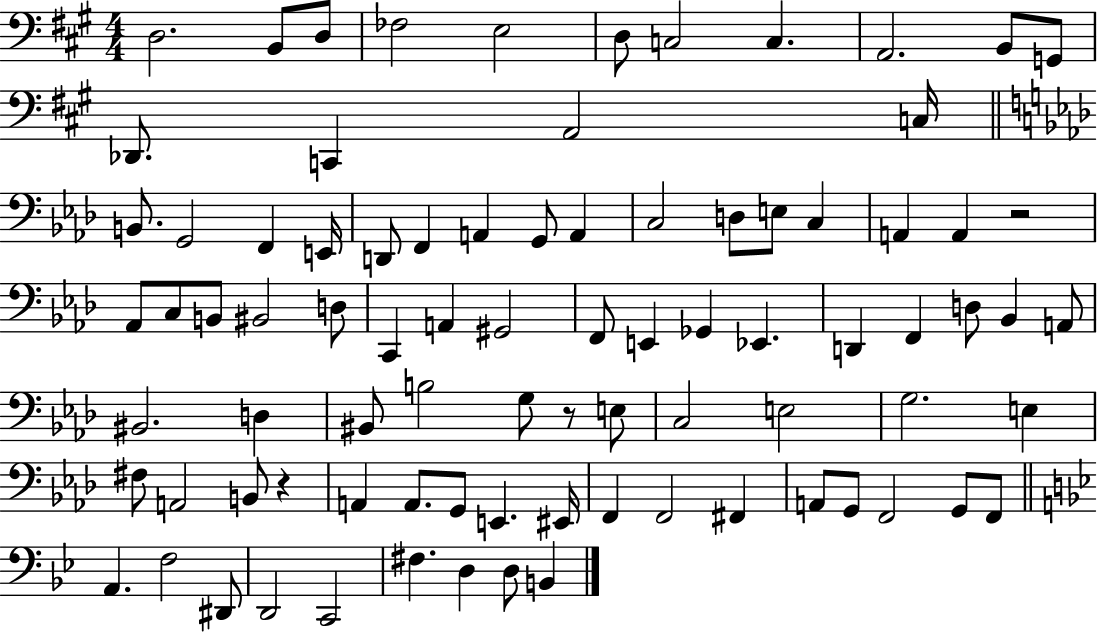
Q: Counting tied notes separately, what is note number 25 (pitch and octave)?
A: C3